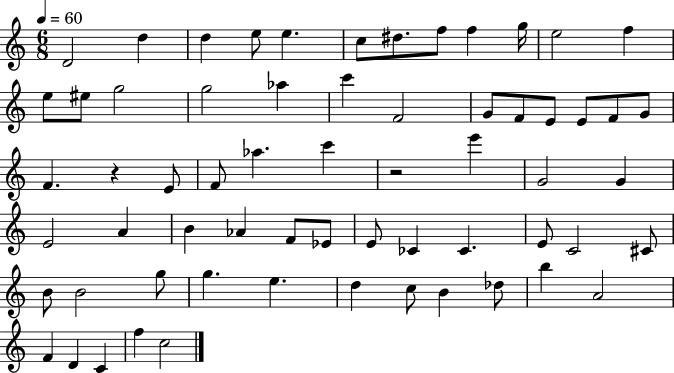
{
  \clef treble
  \numericTimeSignature
  \time 6/8
  \key c \major
  \tempo 4 = 60
  d'2 d''4 | d''4 e''8 e''4. | c''8 dis''8. f''8 f''4 g''16 | e''2 f''4 | \break e''8 eis''8 g''2 | g''2 aes''4 | c'''4 f'2 | g'8 f'8 e'8 e'8 f'8 g'8 | \break f'4. r4 e'8 | f'8 aes''4. c'''4 | r2 e'''4 | g'2 g'4 | \break e'2 a'4 | b'4 aes'4 f'8 ees'8 | e'8 ces'4 ces'4. | e'8 c'2 cis'8 | \break b'8 b'2 g''8 | g''4. e''4. | d''4 c''8 b'4 des''8 | b''4 a'2 | \break f'4 d'4 c'4 | f''4 c''2 | \bar "|."
}